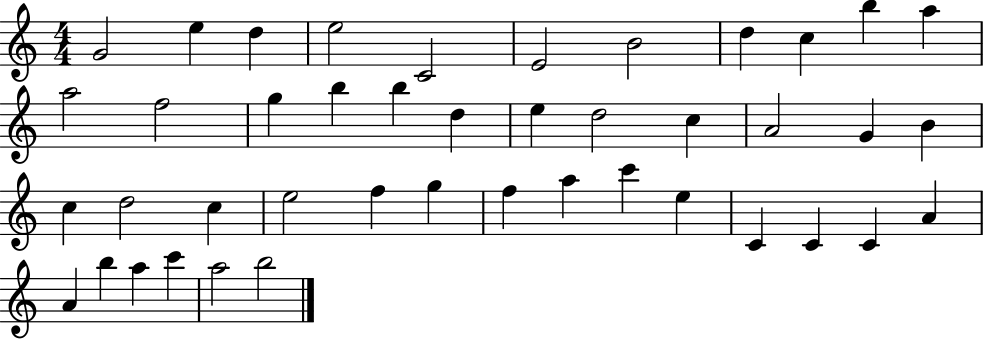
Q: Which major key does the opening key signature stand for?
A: C major